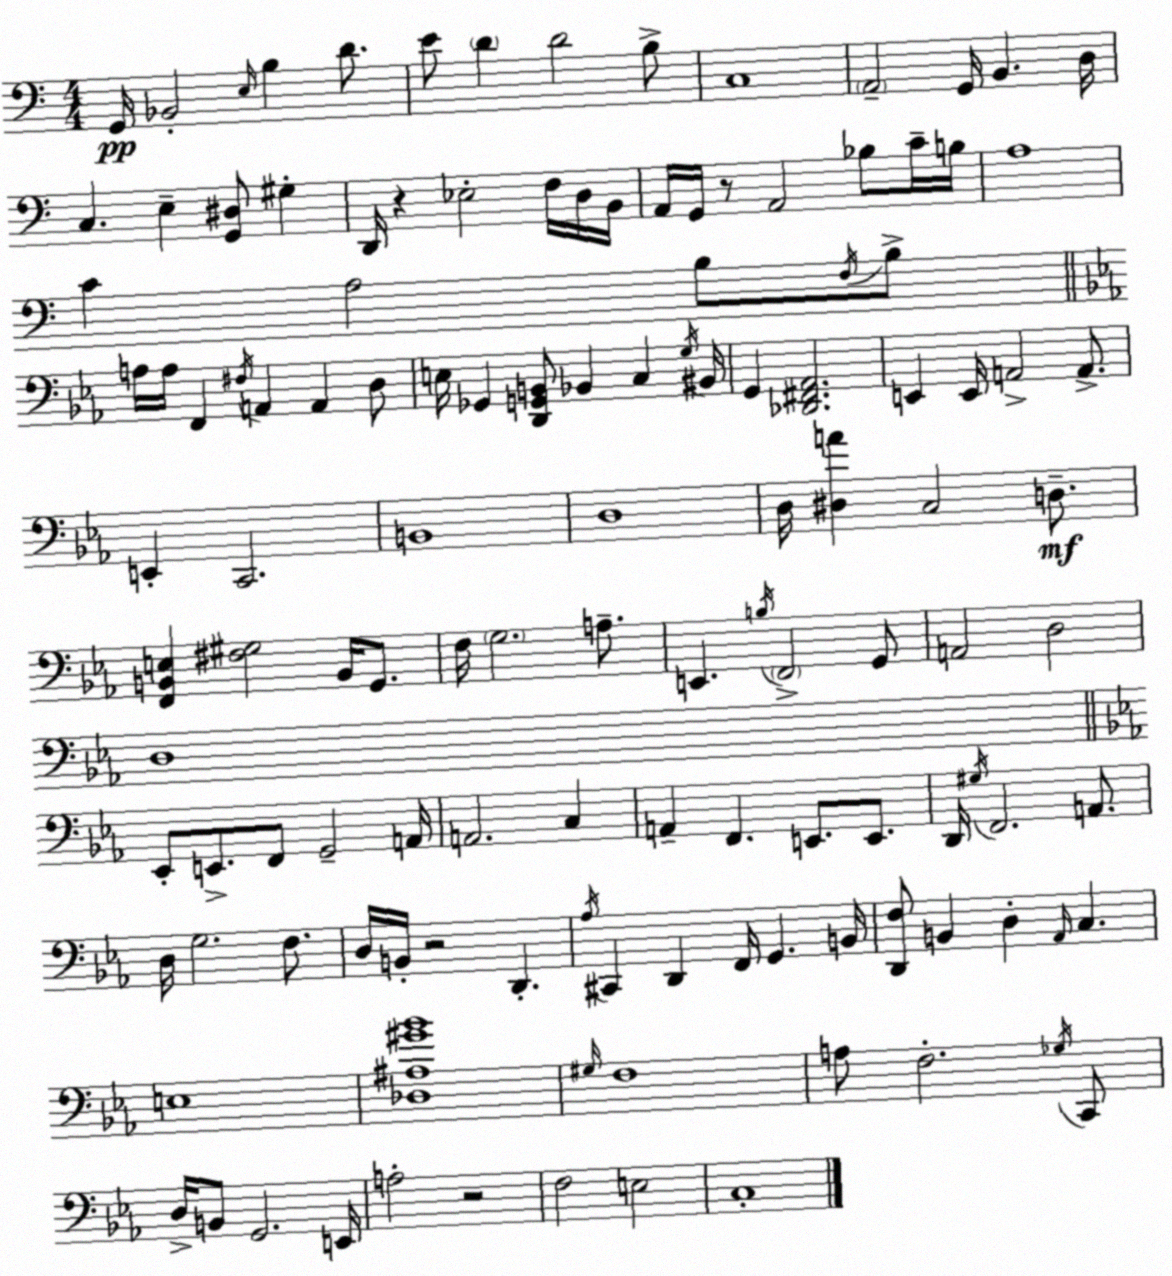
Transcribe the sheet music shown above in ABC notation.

X:1
T:
M:4/4
L:1/8
K:Am clef=bass
!pp!G,,/2 ._B,,4 {E,/2} =B,2 D3/2 | E D2 D4 !accent!B, | C,8 | !tenuto!A,,4 G,,/2 B,,3 D,/2 |
C,3 !tenuto!E,2 [G,,^D,] .^G,2 | D,,/2 z2 ._E,4 F,/2 D,/2 B,,/2 | A,,/2 G,,/2 z A,,4 _B, !tenuto!C/2 =B,/2 | A,8 |
C2 A,4 B, {/F,/2} !accent!B, ||
K:Cm clef=bass
=A,/2 =A,/2 F,,2 {/^F,/2} =A,,2 =A,,2 D, | =E,/2 _G,,2 [D,,=G,,=B,,] _B,,2 C,2 {/=G,/2} ^B,,/2 | G,,2 [_D,,^F,,A,,]6 | =E,,2 =E,,/2 !accent!=A,,4 !accent!=A,,3/2 |
.=E,,2 C,,6 | =B,,8 | D,8 | D,/2 [^D,=A]2 C,4 !mf!!tenuto!=D,3/2 |
[F,,=B,,=E,]2 [^F,^G,]4 =B,,/2 =G,,3/2 | F,/2 G,6 !tenuto!=A,3/2 | =E,,3 {/=B,/2} !accent!F,,4 G,, | =A,,4 D,4 |
D,8 ||
K:Eb clef=bass
.E,, !accent!=E,,3/2 F,, !tenuto!G,,4 =A,,/2 | =A,,6 C,2 | !tenuto!=A,,2 F,,3 =E,,3/2 =E,,3/2 | D,,/2 {/^G,/2} F,,6 =A,,3/2 |
D,/2 G,6 F,3/2 | D,/2 .=B,,/2 z4 .D,,3 | {/A,/2} ^C,,2 D,,2 F,,/2 G,,3 =B,,/2 | [D,,F,] =B,,2 .D,2 {A,,/2} C,3 |
=E,8 | [_D,^A,^GB]8 | {^G,/2} F,8 | =A, .F,6 {/_G,/2} C,, |
!accent!D,/2 =B,, G,,6 =E,,/2 | .=A,4 z4 | F,4 =E,4 | .C,8 |]